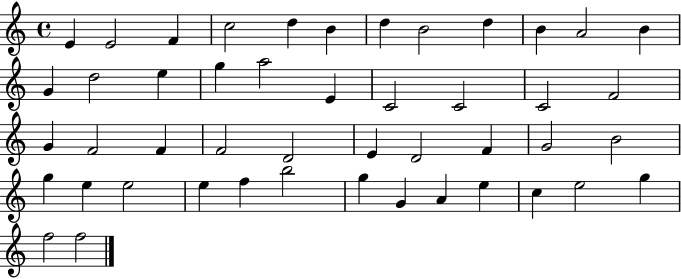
X:1
T:
M:C
L:1/8
K:C
E2 E4 F2 | c4 d2 B2 | d2 B4 d2 | B2 A4 B2 |
G2 d4 e2 | g2 a4 E2 | C4 C4 | C4 F4 |
G2 F4 F2 | F4 D4 | E2 D4 F2 | G4 B4 |
g2 e2 e4 | e2 f2 b4 | g2 G2 A2 e2 | c2 e4 g2 |
f4 f4 |]